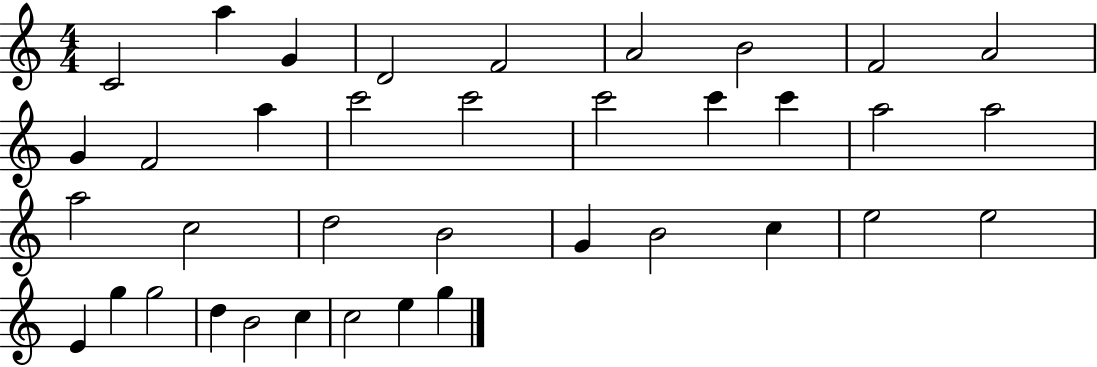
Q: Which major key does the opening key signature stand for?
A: C major